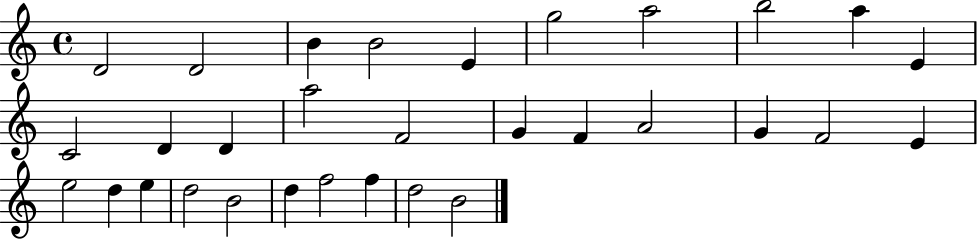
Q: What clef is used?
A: treble